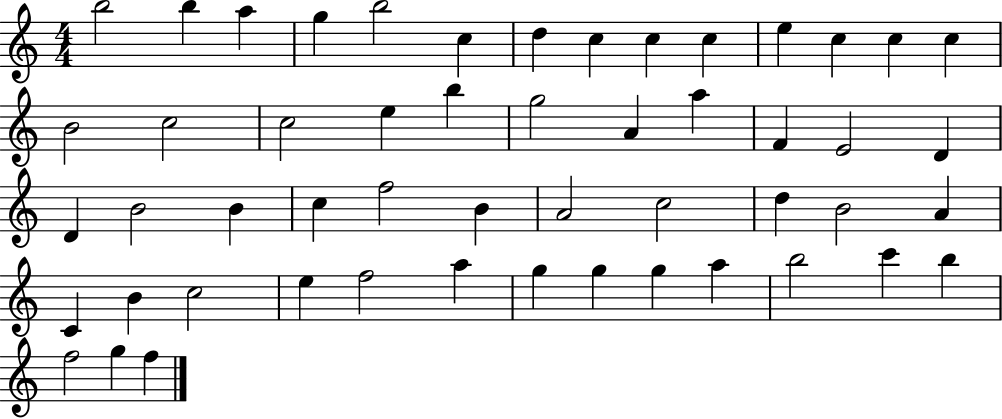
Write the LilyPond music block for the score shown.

{
  \clef treble
  \numericTimeSignature
  \time 4/4
  \key c \major
  b''2 b''4 a''4 | g''4 b''2 c''4 | d''4 c''4 c''4 c''4 | e''4 c''4 c''4 c''4 | \break b'2 c''2 | c''2 e''4 b''4 | g''2 a'4 a''4 | f'4 e'2 d'4 | \break d'4 b'2 b'4 | c''4 f''2 b'4 | a'2 c''2 | d''4 b'2 a'4 | \break c'4 b'4 c''2 | e''4 f''2 a''4 | g''4 g''4 g''4 a''4 | b''2 c'''4 b''4 | \break f''2 g''4 f''4 | \bar "|."
}